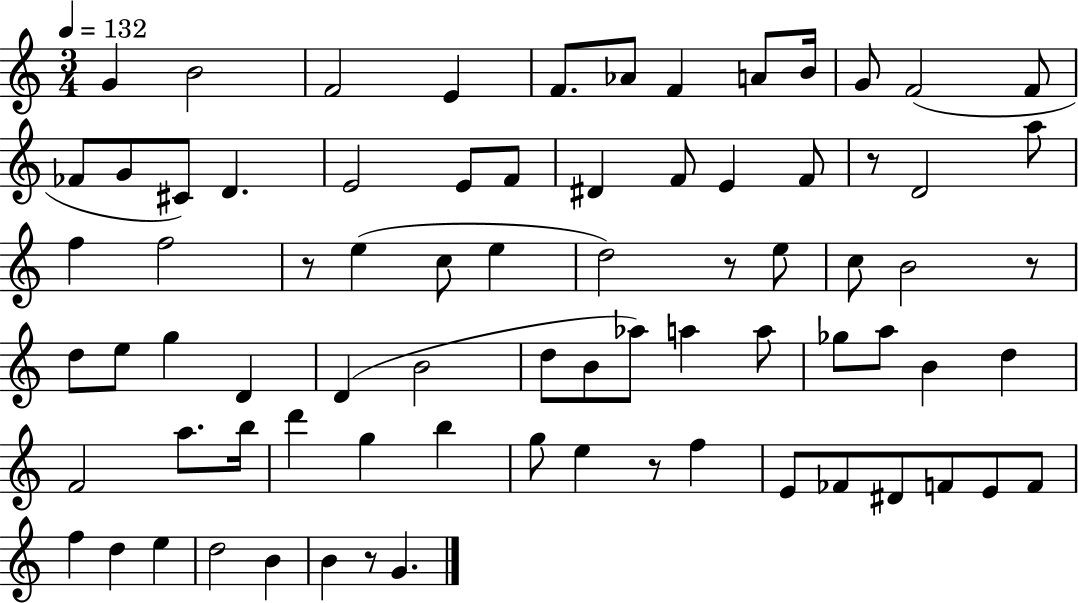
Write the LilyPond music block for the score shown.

{
  \clef treble
  \numericTimeSignature
  \time 3/4
  \key c \major
  \tempo 4 = 132
  g'4 b'2 | f'2 e'4 | f'8. aes'8 f'4 a'8 b'16 | g'8 f'2( f'8 | \break fes'8 g'8 cis'8) d'4. | e'2 e'8 f'8 | dis'4 f'8 e'4 f'8 | r8 d'2 a''8 | \break f''4 f''2 | r8 e''4( c''8 e''4 | d''2) r8 e''8 | c''8 b'2 r8 | \break d''8 e''8 g''4 d'4 | d'4( b'2 | d''8 b'8 aes''8) a''4 a''8 | ges''8 a''8 b'4 d''4 | \break f'2 a''8. b''16 | d'''4 g''4 b''4 | g''8 e''4 r8 f''4 | e'8 fes'8 dis'8 f'8 e'8 f'8 | \break f''4 d''4 e''4 | d''2 b'4 | b'4 r8 g'4. | \bar "|."
}